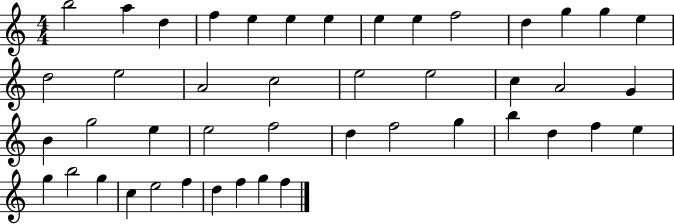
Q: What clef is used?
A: treble